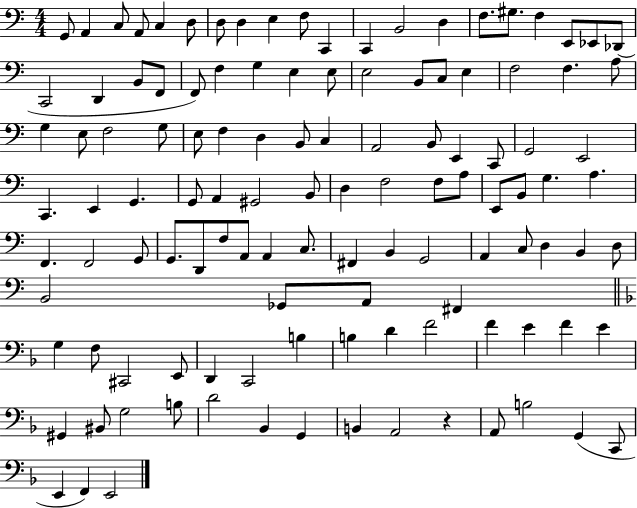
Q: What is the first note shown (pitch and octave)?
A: G2